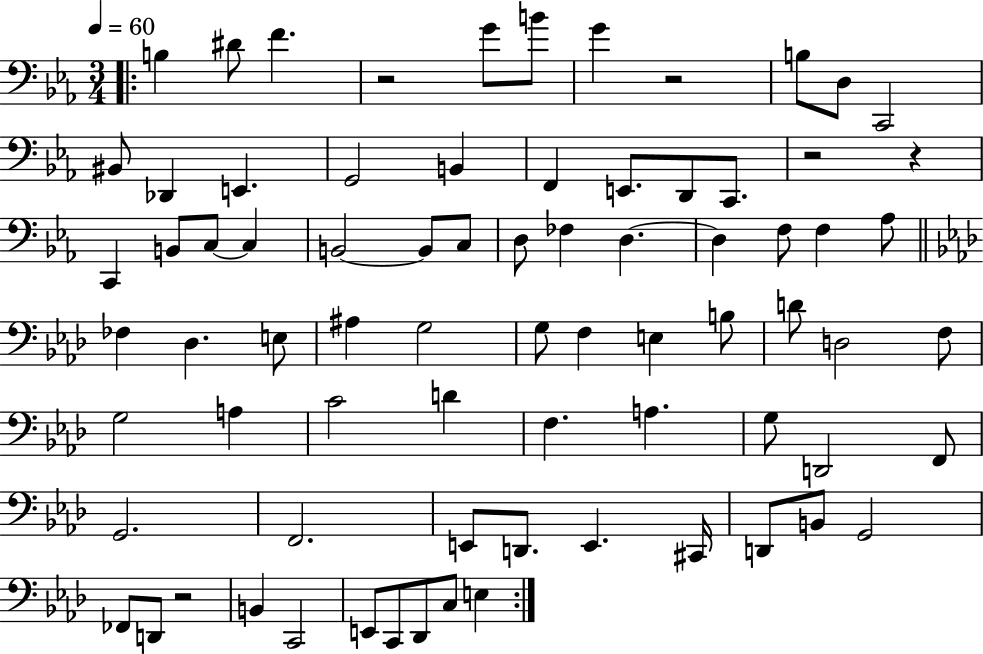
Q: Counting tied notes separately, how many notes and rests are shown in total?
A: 76